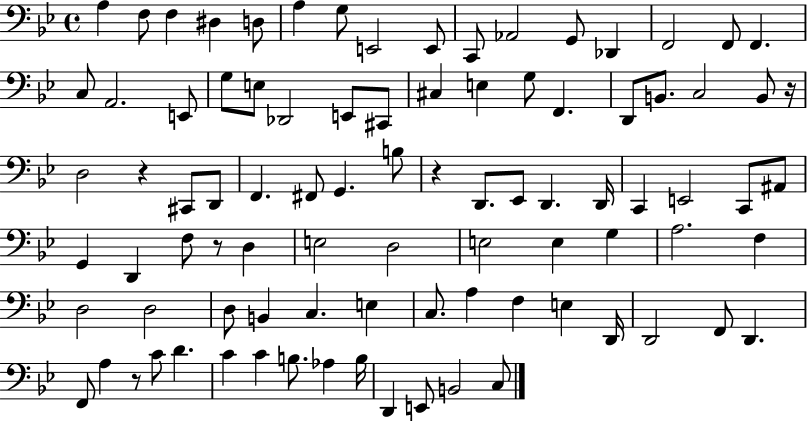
X:1
T:
M:C
L:1/8
K:Bb clef=bass
A,2 F, F,2 ^D,2 =D, | A,2 G, =E,,4 =E,, | C,, _A,,4 G,, _D,,2 | F,,4 F,, F,,3 |
C, A,,6 =E,, | G, =E, _D,,4 =E,, ^C,, | ^C,2 =E,2 G, F,,3 | D,, =B,,3/2 C,4 =B,, z/2 |
D,4 z2 ^C,, D,, | F,,3 ^F,, G,,3 =B, | z2 D,,3/2 E,, D,,3 D,,/2 | C,,2 =E,,4 C,, ^A,, |
G,,2 D,,2 F, z D,2 | =E,4 D,4 | =E,4 =E,2 G,2 | A,6 F,2 |
D,4 D,4 | D, =B,,2 C,3 =E,2 | C,3/2 A,2 F,2 =E,2 D,,/2 | D,,4 F,, D,,3 |
F,, A,2 z C D3 | C2 C2 =B,3/2 _A,2 =B,/2 | D,,2 =E,, =B,,4 C, |]